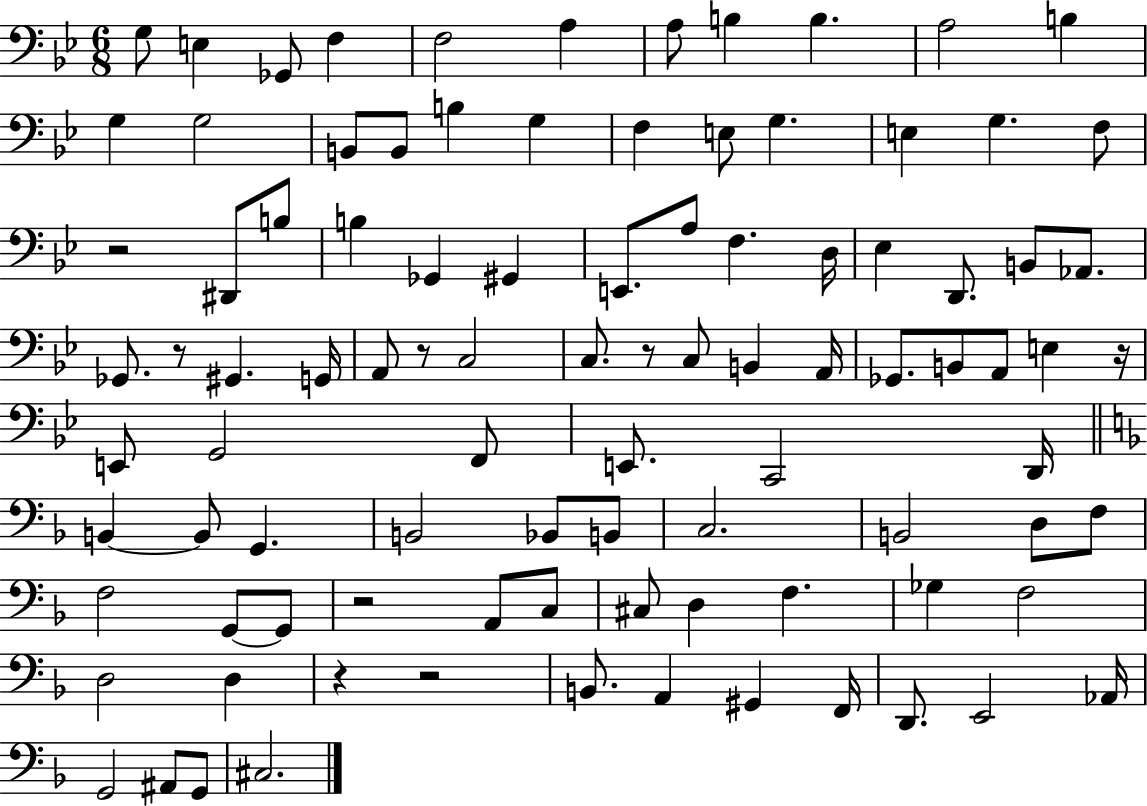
G3/e E3/q Gb2/e F3/q F3/h A3/q A3/e B3/q B3/q. A3/h B3/q G3/q G3/h B2/e B2/e B3/q G3/q F3/q E3/e G3/q. E3/q G3/q. F3/e R/h D#2/e B3/e B3/q Gb2/q G#2/q E2/e. A3/e F3/q. D3/s Eb3/q D2/e. B2/e Ab2/e. Gb2/e. R/e G#2/q. G2/s A2/e R/e C3/h C3/e. R/e C3/e B2/q A2/s Gb2/e. B2/e A2/e E3/q R/s E2/e G2/h F2/e E2/e. C2/h D2/s B2/q B2/e G2/q. B2/h Bb2/e B2/e C3/h. B2/h D3/e F3/e F3/h G2/e G2/e R/h A2/e C3/e C#3/e D3/q F3/q. Gb3/q F3/h D3/h D3/q R/q R/h B2/e. A2/q G#2/q F2/s D2/e. E2/h Ab2/s G2/h A#2/e G2/e C#3/h.